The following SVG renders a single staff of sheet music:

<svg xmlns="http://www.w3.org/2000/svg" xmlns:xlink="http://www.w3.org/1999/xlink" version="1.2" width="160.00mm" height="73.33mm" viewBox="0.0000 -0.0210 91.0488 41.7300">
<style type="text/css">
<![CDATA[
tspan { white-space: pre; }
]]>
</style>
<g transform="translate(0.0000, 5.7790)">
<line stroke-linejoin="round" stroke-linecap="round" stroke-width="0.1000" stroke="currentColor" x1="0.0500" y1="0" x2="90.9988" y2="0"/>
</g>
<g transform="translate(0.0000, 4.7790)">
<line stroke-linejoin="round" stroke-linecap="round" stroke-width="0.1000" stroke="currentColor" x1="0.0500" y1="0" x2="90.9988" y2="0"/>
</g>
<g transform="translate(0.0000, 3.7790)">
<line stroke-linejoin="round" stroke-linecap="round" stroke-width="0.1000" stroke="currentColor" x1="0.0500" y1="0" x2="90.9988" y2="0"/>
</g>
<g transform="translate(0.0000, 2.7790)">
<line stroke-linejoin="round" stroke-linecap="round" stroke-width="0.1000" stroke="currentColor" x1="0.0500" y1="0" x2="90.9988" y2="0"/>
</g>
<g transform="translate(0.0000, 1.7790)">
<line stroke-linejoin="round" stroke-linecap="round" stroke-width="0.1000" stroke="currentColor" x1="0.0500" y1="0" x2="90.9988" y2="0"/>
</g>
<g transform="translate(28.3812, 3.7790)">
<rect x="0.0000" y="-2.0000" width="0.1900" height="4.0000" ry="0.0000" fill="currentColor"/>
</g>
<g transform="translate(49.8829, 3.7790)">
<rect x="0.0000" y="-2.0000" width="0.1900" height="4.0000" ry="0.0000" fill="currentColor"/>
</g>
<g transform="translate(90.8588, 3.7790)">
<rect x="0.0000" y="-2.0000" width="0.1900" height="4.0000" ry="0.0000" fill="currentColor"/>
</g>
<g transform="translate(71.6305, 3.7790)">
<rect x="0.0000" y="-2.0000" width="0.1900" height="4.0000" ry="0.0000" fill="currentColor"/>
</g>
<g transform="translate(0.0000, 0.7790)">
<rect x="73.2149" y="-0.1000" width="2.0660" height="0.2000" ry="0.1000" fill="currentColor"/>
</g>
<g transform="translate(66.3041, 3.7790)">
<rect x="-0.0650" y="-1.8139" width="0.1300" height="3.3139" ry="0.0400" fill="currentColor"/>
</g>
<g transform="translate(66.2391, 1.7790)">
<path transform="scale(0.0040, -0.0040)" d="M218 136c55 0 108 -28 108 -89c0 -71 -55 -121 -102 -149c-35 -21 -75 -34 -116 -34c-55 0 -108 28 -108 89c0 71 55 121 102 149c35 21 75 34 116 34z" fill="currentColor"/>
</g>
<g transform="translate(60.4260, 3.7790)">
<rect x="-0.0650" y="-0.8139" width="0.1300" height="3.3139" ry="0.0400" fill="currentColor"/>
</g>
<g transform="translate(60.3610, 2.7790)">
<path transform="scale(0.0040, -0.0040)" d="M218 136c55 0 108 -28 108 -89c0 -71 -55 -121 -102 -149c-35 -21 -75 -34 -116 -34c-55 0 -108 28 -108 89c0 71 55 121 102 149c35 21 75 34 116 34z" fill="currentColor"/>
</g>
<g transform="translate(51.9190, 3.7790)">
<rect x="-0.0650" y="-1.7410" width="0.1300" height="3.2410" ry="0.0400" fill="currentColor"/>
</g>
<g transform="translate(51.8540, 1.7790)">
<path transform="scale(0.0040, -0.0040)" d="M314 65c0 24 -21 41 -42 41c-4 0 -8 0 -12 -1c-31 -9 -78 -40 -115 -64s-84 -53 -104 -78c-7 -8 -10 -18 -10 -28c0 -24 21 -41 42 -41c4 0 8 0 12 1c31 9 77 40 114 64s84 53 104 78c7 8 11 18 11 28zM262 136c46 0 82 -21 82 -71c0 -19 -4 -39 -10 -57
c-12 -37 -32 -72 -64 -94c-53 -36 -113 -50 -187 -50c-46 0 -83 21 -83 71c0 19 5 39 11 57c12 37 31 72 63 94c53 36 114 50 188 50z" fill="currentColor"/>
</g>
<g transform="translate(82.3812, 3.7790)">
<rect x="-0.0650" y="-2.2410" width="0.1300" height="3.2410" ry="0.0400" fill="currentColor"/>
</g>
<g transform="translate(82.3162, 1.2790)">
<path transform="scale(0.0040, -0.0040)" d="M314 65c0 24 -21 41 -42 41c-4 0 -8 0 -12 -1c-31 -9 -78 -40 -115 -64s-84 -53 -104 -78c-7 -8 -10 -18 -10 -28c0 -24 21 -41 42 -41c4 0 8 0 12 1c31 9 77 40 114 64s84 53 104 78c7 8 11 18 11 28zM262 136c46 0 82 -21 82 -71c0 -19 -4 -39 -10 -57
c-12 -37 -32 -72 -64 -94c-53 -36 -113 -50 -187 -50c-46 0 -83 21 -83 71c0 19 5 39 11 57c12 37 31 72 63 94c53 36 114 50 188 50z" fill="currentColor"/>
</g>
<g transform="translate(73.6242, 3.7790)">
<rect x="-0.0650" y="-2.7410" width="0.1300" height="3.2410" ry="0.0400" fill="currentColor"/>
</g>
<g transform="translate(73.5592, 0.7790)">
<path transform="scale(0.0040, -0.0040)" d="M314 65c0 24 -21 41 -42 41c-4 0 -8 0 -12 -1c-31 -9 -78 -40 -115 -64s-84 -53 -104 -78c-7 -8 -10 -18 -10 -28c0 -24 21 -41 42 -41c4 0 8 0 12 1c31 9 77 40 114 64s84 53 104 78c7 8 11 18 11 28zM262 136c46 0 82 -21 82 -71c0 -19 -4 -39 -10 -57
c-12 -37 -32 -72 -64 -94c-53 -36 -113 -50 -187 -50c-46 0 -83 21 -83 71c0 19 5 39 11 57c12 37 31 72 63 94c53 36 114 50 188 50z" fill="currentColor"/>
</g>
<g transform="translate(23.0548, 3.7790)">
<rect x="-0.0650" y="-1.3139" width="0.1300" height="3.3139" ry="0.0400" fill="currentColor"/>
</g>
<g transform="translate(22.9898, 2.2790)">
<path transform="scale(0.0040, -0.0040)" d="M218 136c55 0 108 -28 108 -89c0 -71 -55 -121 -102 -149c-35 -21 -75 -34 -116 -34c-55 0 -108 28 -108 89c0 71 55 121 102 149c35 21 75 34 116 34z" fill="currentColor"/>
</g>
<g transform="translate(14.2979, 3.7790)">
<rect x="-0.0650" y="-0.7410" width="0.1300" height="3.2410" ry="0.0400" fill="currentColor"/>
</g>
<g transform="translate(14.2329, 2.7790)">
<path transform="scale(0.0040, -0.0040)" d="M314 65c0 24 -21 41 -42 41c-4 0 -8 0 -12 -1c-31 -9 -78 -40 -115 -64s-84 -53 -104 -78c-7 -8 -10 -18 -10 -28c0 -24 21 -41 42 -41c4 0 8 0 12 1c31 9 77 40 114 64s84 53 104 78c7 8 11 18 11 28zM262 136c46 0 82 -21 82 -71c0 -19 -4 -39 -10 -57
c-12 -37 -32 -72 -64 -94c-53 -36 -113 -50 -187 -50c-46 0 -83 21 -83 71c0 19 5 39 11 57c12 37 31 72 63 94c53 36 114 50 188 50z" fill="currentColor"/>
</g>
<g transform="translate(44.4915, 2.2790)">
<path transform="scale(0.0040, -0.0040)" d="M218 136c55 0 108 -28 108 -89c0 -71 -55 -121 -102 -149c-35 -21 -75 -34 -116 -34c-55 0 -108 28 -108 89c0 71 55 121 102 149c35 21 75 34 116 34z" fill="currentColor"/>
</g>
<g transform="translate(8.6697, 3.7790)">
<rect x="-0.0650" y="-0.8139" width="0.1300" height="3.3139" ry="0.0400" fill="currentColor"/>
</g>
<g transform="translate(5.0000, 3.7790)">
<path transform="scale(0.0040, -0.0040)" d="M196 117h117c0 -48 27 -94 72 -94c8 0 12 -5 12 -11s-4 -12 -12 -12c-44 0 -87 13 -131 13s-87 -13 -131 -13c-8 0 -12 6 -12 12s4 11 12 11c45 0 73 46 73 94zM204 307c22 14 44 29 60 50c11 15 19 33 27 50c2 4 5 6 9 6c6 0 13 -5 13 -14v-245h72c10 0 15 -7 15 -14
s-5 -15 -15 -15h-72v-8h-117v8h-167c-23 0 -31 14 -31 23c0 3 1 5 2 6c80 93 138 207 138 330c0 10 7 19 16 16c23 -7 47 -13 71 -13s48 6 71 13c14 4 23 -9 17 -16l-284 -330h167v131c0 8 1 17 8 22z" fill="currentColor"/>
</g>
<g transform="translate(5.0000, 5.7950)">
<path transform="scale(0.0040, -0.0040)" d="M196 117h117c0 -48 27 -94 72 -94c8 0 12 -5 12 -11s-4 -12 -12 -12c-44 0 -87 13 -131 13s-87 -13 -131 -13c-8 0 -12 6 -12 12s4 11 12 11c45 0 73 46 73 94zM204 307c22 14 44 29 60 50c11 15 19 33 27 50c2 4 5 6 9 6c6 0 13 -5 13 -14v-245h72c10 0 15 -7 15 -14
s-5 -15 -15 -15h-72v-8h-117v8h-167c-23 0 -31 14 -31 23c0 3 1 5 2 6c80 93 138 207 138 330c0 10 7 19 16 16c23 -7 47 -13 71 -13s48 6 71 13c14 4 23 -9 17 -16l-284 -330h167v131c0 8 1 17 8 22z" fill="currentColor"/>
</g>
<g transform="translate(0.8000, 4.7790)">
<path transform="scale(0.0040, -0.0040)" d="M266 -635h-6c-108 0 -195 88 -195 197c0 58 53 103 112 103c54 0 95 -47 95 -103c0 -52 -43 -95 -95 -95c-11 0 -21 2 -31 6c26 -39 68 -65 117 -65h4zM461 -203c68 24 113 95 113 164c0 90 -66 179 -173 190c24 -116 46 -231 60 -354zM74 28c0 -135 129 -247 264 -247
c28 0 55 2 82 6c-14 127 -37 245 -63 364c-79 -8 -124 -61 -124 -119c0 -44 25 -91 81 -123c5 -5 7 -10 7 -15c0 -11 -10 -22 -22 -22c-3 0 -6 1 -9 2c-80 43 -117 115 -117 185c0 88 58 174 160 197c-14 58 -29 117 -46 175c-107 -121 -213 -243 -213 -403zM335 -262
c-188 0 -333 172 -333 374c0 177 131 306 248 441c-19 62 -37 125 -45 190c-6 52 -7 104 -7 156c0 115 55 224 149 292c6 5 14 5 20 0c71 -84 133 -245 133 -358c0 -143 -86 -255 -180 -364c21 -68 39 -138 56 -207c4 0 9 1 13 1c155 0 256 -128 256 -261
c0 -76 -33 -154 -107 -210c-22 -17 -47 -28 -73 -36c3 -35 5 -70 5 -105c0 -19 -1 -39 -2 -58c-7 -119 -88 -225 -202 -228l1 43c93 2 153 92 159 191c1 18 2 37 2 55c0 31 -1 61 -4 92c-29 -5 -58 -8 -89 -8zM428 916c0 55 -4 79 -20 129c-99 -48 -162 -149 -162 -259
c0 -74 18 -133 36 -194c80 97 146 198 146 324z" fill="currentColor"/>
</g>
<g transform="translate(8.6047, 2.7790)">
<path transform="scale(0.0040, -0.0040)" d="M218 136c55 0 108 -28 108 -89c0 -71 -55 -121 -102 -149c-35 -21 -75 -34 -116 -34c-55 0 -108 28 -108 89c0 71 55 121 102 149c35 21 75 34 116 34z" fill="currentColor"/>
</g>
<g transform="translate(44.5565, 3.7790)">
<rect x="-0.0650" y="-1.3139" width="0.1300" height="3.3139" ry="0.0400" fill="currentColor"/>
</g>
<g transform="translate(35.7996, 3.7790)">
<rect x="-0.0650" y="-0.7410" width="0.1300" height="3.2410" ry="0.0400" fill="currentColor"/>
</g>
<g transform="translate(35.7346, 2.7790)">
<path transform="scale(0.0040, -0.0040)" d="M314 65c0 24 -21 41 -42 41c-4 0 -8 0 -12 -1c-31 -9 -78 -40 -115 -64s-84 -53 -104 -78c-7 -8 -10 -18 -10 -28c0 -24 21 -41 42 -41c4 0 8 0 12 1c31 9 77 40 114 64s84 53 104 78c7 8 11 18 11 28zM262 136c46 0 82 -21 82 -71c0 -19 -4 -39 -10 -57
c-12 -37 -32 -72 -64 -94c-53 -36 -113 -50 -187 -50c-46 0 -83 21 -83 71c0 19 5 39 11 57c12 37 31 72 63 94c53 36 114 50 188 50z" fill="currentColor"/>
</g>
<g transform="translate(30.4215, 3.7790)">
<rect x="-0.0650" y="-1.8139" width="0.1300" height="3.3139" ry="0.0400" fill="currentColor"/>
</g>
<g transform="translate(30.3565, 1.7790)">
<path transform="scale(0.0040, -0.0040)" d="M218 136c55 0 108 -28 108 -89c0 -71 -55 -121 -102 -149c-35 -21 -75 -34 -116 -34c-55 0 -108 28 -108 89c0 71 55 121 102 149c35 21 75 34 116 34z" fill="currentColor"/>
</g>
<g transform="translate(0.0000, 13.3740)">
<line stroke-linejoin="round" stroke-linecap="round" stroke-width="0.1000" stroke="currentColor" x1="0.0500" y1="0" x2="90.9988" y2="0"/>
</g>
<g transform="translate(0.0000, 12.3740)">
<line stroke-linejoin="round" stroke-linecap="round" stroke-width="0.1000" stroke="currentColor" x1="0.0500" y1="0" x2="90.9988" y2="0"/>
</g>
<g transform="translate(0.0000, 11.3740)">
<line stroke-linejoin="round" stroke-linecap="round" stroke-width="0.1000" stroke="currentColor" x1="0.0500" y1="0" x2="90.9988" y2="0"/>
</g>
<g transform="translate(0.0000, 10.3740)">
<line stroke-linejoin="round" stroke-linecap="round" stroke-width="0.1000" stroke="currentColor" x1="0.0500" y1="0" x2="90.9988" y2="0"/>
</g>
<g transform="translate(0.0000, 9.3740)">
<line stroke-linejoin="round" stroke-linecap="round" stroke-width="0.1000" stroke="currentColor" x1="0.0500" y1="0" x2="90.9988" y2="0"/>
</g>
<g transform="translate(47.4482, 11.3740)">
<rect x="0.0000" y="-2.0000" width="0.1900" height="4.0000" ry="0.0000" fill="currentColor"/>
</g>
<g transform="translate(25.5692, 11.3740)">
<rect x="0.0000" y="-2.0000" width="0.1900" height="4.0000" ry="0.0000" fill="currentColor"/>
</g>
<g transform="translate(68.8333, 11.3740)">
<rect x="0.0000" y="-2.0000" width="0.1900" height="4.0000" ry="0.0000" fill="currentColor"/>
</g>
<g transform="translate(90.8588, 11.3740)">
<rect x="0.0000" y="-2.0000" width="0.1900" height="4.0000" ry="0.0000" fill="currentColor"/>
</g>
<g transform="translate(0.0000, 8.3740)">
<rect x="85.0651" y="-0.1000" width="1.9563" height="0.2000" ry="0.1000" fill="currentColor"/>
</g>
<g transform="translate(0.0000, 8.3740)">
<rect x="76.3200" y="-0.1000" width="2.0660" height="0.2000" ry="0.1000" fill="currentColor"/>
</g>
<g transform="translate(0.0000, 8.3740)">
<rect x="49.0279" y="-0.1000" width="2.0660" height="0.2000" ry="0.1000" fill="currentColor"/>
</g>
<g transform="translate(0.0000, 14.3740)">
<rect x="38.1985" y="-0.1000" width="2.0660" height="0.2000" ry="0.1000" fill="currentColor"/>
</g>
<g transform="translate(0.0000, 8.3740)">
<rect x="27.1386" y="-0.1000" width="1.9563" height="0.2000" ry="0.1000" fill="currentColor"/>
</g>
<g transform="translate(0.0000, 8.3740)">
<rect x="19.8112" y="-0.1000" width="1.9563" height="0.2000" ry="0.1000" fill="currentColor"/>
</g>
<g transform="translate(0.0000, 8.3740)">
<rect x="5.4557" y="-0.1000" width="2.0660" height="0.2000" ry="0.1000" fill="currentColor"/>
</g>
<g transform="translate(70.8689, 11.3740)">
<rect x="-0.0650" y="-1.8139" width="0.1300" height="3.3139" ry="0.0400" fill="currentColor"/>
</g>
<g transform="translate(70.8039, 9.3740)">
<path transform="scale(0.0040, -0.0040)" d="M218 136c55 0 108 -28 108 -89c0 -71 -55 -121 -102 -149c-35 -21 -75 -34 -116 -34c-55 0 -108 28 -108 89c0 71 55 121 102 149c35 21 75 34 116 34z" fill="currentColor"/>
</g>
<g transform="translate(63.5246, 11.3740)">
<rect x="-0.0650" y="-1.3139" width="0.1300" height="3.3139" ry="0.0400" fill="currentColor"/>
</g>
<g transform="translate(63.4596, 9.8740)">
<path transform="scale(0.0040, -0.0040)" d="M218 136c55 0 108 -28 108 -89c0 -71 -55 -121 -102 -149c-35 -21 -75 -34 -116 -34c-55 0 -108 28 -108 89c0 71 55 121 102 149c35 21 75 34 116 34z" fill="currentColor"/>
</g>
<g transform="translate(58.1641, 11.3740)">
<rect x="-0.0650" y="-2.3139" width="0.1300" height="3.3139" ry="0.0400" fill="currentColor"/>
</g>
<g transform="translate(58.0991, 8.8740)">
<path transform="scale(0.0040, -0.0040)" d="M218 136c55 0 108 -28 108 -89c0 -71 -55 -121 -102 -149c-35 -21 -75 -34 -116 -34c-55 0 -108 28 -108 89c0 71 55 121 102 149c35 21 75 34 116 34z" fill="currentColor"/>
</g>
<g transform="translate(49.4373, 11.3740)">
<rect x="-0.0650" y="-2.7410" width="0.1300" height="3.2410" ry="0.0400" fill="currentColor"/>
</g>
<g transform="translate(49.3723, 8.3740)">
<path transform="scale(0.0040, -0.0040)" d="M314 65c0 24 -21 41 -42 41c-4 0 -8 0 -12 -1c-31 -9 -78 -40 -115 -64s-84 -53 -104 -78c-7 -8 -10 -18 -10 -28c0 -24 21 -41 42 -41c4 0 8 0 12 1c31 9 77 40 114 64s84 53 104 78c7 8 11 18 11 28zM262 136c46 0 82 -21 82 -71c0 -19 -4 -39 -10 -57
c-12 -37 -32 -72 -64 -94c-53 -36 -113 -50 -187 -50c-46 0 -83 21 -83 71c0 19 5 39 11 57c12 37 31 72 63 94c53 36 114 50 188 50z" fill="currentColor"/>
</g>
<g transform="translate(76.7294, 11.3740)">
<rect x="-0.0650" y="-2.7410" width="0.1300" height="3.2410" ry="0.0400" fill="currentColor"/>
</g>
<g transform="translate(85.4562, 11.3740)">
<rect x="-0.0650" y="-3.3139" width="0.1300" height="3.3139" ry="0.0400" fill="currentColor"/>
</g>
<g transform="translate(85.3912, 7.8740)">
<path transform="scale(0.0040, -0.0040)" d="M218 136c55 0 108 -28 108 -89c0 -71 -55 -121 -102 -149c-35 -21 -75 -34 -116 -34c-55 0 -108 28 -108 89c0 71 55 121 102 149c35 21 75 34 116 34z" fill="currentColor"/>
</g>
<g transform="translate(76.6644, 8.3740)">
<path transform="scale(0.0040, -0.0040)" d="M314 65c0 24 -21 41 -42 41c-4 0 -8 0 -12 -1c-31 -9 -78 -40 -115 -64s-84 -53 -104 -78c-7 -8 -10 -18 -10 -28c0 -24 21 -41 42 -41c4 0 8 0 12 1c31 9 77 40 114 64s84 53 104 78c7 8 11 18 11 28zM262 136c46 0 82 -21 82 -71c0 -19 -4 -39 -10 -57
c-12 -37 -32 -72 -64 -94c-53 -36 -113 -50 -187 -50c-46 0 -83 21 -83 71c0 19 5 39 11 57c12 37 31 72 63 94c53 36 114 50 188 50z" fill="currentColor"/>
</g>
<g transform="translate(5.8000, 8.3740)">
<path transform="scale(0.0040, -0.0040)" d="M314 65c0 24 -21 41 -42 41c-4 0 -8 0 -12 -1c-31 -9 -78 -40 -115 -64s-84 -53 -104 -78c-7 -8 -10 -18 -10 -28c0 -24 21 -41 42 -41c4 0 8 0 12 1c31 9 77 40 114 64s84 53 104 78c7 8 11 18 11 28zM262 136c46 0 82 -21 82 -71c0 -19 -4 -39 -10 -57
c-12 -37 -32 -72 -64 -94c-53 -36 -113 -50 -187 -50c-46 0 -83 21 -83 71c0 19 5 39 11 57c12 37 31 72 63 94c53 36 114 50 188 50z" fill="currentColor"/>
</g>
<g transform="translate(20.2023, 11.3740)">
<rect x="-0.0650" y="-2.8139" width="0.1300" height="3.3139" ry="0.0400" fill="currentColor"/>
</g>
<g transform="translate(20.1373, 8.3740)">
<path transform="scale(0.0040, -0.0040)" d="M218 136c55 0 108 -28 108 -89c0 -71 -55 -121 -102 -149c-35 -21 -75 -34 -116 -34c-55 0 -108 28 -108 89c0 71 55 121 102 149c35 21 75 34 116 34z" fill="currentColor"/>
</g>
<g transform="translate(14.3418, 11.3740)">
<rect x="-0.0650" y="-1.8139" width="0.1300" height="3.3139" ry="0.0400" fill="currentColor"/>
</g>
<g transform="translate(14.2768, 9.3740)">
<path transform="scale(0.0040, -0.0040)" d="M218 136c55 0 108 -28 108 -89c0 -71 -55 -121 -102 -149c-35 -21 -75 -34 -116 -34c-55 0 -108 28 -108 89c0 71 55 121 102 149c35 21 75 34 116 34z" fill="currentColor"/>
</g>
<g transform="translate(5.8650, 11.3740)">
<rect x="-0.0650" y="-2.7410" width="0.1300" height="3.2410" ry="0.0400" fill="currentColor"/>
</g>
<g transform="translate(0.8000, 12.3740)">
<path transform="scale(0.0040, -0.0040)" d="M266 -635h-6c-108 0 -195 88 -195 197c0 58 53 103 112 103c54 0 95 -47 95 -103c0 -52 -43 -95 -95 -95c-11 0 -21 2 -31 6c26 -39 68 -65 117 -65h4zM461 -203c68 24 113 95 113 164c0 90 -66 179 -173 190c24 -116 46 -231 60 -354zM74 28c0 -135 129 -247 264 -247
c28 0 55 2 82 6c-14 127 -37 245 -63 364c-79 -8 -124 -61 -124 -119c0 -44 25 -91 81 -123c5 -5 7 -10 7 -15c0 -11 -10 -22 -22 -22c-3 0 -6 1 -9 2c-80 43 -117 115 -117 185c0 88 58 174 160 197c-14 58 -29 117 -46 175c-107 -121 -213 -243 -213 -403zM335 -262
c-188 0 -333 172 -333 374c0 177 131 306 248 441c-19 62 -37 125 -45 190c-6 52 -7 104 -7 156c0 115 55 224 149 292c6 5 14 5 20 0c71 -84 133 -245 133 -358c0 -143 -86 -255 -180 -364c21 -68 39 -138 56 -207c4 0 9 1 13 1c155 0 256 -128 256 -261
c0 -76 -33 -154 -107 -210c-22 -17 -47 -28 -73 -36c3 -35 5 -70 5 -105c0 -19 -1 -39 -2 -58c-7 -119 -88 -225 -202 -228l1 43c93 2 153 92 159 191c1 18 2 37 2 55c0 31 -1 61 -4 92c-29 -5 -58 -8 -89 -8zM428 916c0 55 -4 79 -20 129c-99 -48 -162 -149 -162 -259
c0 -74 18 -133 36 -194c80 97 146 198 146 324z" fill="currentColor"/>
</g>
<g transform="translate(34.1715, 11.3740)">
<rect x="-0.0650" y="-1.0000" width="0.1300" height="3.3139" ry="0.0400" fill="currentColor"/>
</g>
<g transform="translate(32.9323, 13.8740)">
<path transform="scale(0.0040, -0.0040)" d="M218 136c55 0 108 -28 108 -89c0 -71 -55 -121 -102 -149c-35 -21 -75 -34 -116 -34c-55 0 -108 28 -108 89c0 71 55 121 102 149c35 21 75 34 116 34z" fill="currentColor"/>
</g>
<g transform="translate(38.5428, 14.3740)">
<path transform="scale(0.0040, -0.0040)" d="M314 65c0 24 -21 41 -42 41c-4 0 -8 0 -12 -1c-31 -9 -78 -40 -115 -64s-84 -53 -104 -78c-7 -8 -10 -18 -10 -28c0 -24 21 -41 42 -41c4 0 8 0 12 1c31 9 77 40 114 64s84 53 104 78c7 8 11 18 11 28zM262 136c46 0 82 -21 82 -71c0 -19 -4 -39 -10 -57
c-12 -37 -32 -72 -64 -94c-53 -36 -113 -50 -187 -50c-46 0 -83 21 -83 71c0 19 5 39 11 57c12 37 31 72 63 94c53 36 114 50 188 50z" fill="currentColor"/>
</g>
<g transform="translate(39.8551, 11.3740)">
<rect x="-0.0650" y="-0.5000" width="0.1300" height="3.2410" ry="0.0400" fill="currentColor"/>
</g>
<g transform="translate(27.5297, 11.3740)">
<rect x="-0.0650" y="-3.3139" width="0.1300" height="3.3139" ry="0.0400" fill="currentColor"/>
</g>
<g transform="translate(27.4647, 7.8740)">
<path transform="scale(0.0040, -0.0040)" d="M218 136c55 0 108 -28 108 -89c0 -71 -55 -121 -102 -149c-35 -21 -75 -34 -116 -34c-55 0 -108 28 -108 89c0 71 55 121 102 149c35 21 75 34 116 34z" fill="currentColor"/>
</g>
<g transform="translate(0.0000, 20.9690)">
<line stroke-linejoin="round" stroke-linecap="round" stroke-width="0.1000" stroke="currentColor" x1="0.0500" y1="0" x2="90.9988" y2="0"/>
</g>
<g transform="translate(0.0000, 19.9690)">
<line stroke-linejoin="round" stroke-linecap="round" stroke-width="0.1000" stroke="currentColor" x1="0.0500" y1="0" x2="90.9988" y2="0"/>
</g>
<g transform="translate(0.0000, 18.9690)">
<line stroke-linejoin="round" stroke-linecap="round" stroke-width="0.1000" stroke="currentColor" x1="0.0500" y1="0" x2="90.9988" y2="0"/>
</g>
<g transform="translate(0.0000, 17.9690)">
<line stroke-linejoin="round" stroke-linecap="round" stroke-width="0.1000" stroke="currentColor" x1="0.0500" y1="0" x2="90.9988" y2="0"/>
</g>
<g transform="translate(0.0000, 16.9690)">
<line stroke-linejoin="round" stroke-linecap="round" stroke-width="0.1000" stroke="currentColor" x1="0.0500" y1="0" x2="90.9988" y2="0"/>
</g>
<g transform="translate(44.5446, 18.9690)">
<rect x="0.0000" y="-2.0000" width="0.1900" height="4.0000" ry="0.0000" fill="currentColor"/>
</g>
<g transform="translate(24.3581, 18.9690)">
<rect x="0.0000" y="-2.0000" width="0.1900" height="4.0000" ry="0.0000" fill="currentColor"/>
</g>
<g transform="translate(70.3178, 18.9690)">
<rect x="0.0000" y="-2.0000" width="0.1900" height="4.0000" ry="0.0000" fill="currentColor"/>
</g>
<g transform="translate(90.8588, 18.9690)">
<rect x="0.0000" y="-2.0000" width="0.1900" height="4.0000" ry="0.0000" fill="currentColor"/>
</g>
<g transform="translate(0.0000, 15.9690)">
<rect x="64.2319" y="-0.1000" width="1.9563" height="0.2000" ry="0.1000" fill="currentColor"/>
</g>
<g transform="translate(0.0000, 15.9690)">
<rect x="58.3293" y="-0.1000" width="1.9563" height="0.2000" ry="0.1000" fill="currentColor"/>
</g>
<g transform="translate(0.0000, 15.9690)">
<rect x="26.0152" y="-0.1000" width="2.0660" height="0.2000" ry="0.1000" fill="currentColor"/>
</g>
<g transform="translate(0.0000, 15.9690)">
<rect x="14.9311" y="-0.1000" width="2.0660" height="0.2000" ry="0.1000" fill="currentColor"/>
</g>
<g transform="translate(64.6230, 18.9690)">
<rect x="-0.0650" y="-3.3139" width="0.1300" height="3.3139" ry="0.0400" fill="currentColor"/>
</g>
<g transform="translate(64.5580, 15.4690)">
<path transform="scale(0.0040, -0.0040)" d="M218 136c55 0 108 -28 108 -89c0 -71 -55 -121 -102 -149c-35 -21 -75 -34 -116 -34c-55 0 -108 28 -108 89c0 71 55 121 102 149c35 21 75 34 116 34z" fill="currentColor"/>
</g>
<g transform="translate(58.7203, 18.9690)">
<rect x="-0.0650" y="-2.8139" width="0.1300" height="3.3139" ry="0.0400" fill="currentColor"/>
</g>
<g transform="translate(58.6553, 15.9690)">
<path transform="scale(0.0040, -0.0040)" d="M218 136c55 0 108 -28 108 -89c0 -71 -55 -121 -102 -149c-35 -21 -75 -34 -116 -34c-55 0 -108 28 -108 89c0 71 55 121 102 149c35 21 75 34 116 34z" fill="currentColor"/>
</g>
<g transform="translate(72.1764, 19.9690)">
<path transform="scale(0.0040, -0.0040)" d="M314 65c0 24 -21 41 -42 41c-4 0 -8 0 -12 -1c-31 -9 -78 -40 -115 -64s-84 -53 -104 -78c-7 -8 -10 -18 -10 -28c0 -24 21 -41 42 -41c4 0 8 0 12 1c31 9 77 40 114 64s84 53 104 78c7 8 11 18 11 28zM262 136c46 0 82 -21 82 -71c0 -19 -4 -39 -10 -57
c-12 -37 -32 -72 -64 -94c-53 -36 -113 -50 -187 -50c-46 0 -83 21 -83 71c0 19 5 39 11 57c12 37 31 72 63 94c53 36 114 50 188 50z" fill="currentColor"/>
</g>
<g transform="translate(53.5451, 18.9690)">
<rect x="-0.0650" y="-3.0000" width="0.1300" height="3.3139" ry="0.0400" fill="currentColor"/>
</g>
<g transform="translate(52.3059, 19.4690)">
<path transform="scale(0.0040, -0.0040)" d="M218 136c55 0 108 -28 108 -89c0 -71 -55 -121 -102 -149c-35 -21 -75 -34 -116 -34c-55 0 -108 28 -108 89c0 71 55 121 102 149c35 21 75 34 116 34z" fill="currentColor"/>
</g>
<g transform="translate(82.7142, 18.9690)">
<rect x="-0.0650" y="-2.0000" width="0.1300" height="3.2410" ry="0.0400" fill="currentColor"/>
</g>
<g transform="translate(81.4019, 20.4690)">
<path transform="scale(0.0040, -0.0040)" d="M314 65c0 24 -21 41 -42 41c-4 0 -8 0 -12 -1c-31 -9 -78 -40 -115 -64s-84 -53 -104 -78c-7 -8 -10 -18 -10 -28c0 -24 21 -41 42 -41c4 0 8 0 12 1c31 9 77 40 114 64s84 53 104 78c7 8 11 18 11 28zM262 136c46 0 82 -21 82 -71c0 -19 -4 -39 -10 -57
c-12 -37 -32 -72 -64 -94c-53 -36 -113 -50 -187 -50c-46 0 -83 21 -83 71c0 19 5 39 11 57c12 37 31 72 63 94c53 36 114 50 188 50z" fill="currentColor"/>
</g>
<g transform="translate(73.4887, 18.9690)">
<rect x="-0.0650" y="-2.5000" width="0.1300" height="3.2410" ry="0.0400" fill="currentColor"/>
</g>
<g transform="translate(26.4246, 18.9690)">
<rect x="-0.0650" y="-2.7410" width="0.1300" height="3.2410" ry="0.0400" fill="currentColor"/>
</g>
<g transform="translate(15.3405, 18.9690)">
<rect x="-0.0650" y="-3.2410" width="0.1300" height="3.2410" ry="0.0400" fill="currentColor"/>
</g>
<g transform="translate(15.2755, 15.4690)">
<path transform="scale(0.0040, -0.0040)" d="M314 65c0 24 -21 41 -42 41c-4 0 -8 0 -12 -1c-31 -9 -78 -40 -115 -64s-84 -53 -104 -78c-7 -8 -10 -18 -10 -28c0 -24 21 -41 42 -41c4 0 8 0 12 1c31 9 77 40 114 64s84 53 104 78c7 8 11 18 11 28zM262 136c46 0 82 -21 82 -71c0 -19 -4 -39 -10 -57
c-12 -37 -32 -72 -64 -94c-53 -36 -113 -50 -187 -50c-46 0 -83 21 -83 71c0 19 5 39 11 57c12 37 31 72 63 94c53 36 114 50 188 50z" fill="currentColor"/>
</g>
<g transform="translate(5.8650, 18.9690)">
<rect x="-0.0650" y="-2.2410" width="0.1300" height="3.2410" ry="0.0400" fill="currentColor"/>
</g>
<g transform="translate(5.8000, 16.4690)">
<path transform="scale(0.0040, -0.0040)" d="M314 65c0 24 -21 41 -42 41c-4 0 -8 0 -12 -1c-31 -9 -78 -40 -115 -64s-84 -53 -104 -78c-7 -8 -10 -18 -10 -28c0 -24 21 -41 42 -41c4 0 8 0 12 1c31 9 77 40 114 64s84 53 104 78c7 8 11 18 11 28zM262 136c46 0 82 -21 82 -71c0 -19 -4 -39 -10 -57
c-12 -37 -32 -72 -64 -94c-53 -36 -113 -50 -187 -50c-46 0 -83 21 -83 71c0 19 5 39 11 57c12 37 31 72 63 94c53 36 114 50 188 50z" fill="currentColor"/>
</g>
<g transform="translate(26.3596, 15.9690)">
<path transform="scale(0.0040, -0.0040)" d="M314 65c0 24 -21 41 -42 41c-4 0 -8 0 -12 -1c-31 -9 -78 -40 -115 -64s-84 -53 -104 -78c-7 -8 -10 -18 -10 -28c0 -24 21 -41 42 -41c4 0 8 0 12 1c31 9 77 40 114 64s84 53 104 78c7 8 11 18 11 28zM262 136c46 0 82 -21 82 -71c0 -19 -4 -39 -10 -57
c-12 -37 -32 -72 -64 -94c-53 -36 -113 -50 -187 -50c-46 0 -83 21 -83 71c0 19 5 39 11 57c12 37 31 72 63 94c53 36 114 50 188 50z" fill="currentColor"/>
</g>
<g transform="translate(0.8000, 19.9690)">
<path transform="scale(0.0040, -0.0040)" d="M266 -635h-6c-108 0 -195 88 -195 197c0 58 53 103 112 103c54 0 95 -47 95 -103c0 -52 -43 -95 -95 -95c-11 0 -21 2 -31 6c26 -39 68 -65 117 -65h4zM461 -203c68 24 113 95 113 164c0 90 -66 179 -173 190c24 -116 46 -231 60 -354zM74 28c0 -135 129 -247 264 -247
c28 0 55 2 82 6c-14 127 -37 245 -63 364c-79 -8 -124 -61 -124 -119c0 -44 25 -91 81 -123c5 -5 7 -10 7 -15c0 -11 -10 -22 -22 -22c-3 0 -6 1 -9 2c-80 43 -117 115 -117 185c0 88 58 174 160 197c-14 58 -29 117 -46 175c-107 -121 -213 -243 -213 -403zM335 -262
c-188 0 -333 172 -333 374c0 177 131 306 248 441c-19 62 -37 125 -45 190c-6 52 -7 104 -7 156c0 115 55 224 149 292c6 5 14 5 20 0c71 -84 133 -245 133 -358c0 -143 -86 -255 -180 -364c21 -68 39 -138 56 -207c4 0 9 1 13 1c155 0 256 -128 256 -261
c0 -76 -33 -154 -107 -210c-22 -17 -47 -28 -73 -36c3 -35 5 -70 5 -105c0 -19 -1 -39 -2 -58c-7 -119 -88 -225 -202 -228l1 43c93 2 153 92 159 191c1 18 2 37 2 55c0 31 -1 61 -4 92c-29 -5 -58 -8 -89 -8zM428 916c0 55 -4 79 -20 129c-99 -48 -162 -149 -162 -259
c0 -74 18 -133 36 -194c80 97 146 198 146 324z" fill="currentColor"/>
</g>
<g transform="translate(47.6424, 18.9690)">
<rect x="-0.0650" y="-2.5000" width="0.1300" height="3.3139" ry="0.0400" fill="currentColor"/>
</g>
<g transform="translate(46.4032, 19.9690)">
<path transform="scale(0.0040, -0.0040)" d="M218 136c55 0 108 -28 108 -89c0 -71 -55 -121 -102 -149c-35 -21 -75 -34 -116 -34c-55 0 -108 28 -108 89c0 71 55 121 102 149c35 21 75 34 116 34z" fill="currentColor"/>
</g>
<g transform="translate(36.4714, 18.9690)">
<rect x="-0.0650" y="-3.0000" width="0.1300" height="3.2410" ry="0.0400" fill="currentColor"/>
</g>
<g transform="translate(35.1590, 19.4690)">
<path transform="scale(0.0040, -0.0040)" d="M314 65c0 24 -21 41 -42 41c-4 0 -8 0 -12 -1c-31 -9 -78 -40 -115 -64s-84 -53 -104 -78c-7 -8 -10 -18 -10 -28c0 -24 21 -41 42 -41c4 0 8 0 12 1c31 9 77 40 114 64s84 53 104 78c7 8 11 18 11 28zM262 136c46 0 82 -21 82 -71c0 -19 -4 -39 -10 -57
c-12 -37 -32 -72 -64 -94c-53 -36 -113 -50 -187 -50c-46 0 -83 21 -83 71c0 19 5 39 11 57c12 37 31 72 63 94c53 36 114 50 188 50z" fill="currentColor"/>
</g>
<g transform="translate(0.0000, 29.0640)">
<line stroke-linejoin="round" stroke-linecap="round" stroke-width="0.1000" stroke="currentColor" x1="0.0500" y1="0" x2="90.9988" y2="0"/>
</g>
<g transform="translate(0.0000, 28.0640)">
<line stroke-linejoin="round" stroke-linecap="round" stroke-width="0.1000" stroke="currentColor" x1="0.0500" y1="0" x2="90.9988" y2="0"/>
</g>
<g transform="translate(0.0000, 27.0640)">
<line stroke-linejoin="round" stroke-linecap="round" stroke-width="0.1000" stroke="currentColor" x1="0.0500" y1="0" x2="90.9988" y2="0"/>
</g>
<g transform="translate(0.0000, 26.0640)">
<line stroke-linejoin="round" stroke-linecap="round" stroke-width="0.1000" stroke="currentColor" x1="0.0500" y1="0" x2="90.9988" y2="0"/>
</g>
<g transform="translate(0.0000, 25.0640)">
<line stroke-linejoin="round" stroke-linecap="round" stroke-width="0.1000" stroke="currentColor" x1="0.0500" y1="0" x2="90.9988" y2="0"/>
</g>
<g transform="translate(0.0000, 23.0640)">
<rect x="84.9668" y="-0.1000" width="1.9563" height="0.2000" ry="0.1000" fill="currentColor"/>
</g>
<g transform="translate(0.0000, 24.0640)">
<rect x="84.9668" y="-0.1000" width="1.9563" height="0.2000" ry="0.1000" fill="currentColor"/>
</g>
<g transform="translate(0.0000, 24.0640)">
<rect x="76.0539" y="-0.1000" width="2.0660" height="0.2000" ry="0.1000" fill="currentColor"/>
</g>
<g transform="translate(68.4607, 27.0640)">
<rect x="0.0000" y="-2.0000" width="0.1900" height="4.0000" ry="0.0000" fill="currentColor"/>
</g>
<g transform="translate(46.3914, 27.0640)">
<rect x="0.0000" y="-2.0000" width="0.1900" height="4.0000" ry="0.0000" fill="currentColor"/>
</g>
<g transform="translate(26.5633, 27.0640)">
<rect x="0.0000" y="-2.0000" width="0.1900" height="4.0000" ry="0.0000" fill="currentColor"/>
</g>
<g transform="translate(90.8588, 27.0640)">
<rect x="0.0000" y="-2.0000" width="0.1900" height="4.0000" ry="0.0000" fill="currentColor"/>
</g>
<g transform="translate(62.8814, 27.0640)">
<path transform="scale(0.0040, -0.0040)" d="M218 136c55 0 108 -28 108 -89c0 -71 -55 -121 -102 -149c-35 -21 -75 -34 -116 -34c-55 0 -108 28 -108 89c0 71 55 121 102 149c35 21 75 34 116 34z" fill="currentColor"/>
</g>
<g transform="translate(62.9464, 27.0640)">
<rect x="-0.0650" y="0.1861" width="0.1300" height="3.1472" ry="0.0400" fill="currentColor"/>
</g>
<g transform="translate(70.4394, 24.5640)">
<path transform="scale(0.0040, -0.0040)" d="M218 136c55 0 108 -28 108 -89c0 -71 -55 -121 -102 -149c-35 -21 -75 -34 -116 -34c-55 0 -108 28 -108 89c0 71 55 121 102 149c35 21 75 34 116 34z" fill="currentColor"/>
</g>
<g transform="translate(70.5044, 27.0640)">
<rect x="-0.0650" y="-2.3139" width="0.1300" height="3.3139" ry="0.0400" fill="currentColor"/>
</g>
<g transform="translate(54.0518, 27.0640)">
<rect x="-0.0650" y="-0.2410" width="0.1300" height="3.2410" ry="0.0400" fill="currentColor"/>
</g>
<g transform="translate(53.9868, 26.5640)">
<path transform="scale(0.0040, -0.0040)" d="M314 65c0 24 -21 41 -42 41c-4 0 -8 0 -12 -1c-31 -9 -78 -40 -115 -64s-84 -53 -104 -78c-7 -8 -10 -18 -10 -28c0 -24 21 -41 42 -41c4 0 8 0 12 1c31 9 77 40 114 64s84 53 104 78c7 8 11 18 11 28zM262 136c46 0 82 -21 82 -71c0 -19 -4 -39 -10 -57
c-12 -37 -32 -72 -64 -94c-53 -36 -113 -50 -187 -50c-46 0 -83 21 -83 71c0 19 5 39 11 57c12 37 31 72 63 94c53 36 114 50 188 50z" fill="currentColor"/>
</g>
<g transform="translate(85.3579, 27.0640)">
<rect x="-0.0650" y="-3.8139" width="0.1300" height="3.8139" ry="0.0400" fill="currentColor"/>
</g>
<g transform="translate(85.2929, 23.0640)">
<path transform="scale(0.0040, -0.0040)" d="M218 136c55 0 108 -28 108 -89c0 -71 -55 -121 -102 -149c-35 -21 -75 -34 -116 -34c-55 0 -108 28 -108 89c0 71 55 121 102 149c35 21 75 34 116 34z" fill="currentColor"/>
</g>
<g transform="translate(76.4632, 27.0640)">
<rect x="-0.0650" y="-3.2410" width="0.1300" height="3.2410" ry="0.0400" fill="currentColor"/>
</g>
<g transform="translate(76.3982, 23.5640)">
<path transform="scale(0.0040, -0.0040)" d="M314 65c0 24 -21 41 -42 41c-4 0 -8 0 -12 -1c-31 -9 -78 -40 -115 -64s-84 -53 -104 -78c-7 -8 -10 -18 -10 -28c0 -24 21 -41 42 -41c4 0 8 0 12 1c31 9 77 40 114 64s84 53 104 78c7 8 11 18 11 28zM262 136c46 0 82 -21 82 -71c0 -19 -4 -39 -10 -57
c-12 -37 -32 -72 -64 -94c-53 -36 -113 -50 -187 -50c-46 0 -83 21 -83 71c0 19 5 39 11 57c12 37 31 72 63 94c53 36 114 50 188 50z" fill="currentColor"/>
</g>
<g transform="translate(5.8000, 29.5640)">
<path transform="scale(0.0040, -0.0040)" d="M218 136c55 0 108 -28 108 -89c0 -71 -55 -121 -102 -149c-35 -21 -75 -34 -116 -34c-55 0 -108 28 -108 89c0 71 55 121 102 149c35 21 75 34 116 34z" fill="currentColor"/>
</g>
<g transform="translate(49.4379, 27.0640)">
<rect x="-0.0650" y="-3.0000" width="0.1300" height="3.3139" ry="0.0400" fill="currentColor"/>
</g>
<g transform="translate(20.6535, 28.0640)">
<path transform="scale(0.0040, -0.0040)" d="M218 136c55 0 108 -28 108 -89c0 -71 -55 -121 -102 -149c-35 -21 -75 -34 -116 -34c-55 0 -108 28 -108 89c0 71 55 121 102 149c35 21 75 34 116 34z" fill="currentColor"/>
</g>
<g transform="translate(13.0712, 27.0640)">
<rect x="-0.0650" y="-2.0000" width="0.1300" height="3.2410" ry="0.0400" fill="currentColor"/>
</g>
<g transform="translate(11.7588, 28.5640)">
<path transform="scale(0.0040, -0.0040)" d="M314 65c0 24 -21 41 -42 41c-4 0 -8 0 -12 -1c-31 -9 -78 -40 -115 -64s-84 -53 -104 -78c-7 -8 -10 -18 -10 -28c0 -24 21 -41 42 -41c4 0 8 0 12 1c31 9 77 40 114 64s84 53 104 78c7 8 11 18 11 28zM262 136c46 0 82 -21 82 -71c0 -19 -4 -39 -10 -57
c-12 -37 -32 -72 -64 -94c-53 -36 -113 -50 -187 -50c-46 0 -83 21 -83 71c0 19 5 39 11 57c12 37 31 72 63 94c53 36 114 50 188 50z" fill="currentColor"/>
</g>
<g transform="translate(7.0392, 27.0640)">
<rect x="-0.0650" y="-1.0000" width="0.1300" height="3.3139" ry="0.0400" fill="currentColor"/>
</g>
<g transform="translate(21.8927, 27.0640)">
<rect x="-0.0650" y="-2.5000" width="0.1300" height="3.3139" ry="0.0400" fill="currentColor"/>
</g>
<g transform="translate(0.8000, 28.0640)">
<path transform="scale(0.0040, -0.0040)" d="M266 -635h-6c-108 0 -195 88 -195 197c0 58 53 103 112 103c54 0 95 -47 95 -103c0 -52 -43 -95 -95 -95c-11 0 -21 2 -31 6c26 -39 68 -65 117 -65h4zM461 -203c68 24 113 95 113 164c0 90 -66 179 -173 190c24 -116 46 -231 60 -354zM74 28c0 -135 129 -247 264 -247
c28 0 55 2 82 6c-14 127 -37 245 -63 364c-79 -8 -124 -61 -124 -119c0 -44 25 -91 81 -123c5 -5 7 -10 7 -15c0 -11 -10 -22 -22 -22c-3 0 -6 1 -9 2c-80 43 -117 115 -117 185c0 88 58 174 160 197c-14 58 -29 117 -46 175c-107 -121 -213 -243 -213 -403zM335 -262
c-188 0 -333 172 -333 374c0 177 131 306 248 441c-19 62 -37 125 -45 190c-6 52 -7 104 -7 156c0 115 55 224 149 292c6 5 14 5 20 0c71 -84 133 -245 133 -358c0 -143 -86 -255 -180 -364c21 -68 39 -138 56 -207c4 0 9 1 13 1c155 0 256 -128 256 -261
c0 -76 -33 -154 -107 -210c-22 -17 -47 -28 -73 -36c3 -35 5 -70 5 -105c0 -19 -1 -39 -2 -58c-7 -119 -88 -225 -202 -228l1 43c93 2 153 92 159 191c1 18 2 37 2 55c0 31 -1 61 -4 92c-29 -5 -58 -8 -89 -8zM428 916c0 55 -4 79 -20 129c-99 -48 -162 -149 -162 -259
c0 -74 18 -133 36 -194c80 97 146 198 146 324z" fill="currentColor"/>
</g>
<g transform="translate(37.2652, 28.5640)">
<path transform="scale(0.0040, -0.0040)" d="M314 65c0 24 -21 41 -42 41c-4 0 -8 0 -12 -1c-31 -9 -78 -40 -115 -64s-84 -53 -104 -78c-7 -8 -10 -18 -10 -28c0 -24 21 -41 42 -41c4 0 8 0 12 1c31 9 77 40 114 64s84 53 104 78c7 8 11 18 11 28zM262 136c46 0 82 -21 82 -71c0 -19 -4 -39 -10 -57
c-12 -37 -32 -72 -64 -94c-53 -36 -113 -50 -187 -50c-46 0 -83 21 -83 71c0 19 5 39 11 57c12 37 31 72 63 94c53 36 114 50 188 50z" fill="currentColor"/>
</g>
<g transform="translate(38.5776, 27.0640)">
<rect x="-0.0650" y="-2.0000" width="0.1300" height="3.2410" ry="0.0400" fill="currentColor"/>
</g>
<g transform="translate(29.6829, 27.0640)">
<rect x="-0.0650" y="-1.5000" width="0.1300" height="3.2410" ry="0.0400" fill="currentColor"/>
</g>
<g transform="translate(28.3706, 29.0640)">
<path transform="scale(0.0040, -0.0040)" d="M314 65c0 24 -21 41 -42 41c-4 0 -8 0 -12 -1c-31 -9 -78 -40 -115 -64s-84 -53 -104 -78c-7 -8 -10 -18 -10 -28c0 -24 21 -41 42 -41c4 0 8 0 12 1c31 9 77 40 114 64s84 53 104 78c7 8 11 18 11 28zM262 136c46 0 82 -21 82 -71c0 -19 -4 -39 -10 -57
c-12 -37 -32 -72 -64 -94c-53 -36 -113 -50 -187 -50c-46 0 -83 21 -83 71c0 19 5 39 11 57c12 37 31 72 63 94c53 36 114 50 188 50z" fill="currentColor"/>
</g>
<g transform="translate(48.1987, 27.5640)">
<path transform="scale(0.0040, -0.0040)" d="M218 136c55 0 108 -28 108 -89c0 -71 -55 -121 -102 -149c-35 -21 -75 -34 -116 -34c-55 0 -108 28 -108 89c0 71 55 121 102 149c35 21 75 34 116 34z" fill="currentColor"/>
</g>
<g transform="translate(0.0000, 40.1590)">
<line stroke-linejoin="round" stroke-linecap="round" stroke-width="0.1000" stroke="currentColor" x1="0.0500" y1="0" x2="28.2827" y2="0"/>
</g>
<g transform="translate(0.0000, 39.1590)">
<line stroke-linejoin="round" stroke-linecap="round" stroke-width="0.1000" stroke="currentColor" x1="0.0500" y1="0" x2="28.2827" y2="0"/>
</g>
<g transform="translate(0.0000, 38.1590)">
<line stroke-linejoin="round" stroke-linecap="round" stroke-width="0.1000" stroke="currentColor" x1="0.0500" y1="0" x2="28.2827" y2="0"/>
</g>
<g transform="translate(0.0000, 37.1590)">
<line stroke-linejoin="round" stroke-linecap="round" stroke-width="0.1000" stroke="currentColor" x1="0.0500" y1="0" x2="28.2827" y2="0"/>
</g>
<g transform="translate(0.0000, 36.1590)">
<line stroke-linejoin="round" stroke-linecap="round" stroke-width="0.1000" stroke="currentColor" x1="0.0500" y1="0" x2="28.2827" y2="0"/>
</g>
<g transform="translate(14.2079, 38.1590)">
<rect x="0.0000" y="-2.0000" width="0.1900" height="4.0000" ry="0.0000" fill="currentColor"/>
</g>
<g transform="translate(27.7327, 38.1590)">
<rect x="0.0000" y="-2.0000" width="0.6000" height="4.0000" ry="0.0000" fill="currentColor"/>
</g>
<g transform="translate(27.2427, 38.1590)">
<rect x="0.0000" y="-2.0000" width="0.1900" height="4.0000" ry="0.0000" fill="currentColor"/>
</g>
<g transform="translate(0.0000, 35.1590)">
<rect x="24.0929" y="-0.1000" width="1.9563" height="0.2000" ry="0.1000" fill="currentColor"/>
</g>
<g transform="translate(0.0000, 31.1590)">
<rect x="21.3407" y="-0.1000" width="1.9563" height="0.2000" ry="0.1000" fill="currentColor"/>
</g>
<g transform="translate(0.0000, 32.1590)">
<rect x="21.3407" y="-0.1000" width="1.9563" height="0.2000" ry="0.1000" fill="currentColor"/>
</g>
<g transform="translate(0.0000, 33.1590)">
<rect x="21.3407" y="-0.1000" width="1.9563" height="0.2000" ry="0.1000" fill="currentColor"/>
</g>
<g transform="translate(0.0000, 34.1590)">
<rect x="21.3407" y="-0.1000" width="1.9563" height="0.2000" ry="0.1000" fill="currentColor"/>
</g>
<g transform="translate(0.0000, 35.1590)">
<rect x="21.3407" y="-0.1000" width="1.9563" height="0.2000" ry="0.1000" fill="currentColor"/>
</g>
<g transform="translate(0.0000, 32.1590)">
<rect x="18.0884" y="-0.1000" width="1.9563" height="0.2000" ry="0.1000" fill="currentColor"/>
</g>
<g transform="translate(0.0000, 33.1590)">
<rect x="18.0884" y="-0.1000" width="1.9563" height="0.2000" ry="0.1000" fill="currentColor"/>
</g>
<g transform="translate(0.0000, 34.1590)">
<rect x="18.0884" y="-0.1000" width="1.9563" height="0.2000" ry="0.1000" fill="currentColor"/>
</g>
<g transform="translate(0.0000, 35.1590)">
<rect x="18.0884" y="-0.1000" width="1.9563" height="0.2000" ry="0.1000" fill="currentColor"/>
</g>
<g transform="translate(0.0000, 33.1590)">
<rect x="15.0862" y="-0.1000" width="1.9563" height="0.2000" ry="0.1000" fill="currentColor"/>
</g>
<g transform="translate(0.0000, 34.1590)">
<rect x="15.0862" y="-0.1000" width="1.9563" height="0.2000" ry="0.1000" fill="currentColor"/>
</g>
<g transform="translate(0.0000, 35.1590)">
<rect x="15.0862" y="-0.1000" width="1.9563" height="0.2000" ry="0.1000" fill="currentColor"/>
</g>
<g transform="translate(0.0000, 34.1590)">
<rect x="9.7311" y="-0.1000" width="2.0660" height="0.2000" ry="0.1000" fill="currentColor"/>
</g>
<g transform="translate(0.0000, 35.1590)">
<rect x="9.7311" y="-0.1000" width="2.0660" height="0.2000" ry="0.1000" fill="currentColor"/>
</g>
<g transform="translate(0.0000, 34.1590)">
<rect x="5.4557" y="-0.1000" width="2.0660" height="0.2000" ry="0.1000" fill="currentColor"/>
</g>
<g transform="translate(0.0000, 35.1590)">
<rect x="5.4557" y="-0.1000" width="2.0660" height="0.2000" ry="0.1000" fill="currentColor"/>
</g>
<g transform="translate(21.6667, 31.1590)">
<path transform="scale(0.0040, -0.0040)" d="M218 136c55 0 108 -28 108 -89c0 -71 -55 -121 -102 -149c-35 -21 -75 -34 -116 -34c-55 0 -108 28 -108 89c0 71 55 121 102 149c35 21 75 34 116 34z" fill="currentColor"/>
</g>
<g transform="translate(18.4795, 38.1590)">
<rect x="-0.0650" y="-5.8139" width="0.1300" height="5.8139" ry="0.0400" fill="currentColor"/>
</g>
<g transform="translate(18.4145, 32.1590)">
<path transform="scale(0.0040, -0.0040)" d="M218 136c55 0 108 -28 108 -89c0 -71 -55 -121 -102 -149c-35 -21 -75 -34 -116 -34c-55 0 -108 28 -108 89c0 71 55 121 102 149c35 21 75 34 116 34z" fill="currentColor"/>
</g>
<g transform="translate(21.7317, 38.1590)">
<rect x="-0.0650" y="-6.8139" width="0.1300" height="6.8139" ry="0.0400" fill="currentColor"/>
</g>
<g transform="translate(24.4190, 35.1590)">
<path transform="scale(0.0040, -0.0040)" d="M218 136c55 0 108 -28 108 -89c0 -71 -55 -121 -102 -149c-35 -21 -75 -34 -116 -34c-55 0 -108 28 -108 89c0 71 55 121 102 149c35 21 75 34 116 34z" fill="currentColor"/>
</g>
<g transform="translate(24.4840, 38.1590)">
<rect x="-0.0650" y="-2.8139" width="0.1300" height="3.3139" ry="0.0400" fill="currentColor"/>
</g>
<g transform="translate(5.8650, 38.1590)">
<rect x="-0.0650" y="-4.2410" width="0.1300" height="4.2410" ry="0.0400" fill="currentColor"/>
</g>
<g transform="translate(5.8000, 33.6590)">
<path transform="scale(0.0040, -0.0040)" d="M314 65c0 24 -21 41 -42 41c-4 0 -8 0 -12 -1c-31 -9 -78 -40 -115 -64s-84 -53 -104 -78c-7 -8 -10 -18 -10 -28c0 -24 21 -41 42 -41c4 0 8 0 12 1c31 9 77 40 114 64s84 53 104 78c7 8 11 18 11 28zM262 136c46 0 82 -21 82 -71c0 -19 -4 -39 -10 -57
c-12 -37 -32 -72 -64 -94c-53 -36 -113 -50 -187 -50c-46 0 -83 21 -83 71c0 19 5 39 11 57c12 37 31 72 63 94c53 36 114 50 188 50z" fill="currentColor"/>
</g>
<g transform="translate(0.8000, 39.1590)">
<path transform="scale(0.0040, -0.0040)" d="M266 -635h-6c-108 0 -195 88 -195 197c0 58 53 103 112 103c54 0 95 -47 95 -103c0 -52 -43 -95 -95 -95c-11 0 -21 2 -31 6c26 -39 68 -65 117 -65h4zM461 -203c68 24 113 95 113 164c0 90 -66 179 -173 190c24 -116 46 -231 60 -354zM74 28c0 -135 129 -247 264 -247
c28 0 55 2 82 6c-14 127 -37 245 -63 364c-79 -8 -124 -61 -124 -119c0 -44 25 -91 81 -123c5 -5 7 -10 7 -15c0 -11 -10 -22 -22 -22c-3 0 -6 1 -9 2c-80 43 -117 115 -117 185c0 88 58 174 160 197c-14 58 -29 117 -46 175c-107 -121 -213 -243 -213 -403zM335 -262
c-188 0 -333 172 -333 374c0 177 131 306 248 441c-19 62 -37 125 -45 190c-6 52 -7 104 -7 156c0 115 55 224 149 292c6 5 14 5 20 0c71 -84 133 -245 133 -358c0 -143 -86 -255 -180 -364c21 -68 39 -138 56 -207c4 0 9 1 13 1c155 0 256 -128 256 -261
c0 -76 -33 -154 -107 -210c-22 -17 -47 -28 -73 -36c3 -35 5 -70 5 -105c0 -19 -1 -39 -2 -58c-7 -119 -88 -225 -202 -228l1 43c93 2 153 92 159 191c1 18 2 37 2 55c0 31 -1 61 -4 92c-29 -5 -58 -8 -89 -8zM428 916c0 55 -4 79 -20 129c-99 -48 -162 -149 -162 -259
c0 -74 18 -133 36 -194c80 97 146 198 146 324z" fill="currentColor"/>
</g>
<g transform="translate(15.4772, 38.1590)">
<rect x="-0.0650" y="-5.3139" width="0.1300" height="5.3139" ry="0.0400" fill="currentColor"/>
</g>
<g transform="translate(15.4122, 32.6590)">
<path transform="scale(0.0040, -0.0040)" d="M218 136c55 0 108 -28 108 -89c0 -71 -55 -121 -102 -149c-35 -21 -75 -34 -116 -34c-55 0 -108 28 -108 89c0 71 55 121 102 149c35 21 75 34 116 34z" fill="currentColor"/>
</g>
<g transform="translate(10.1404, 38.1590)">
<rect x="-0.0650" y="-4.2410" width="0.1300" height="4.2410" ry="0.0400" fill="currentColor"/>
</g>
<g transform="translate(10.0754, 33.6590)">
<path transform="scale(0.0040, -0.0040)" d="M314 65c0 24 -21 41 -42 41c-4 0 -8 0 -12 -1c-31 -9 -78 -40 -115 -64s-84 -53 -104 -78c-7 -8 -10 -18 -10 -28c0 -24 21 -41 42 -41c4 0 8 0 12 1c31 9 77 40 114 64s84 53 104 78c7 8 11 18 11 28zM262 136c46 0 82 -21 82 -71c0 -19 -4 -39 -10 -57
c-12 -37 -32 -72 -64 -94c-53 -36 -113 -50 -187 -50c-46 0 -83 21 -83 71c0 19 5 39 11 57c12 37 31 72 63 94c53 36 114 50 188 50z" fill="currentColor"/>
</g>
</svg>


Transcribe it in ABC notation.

X:1
T:
M:4/4
L:1/8
K:C
d2 d4 e2 | f2 d4 e2 | f4 d2 f2 | a4 g4 |
a4 f2 a2 | b2 D2 C4 | a4 g2 e2 | f2 a4 b2 |
g4 b4 | a4 A4 | G2 A2 a2 b2 | G4 F4 |
D2 F4 G2 | E4 F4 | A2 c4 B2 | g2 b4 c'2 |
d'4 d'4 | f'2 g'2 b'2 a2 |]